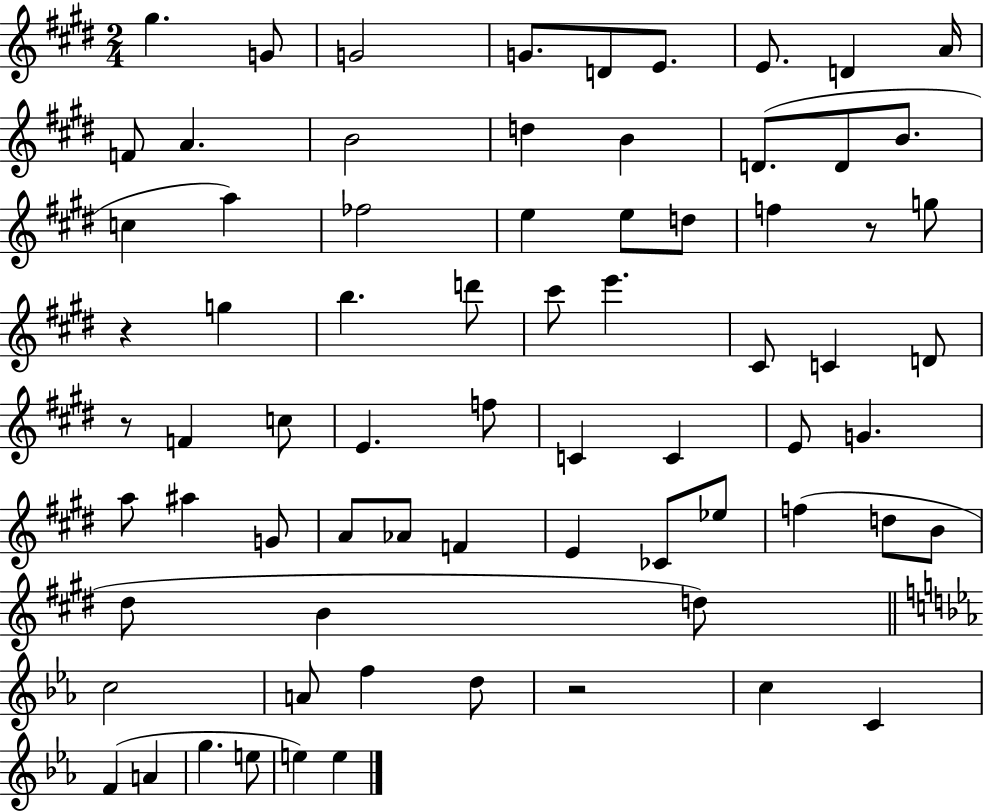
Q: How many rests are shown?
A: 4